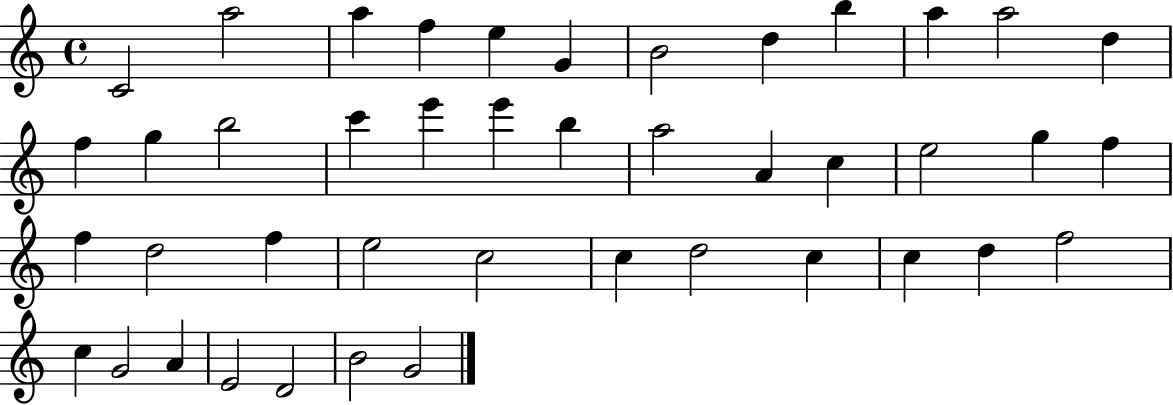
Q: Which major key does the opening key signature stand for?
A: C major